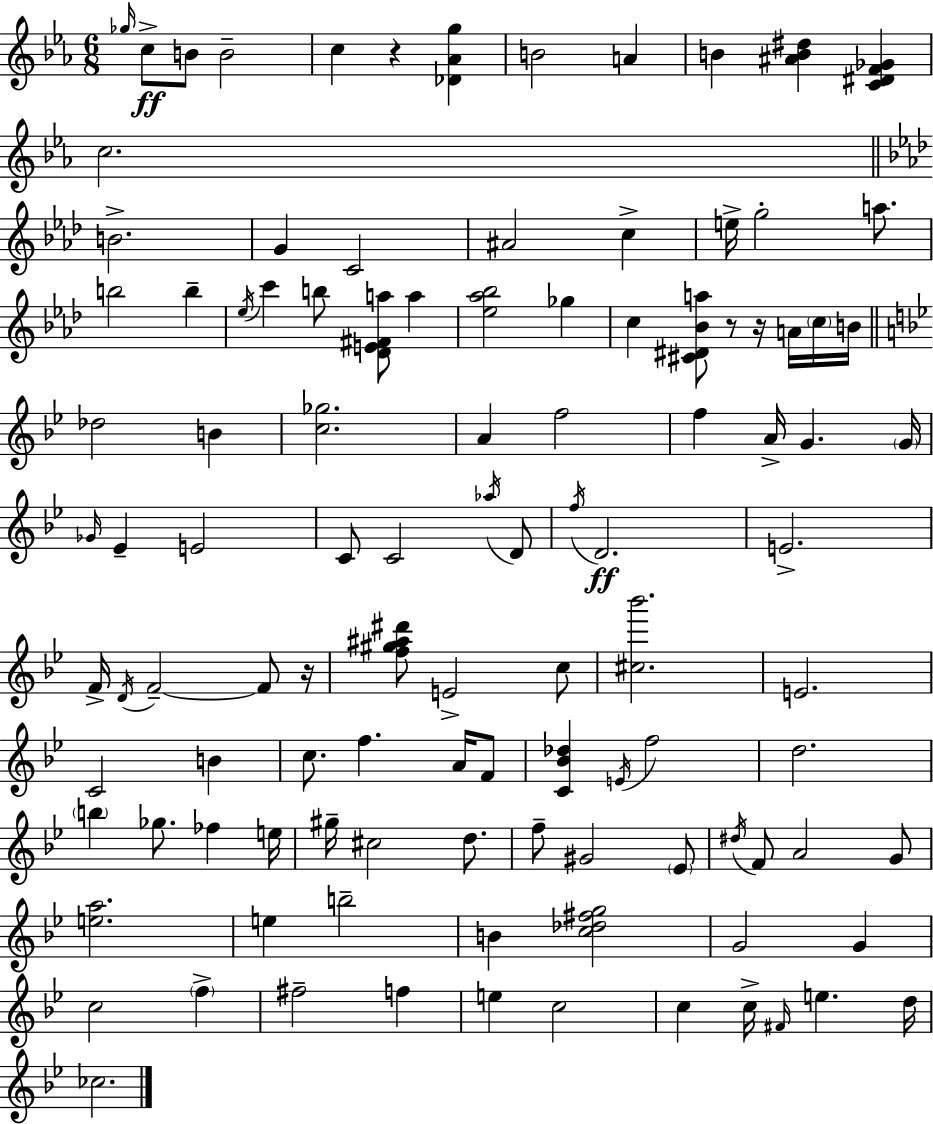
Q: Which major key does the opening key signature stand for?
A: Eb major